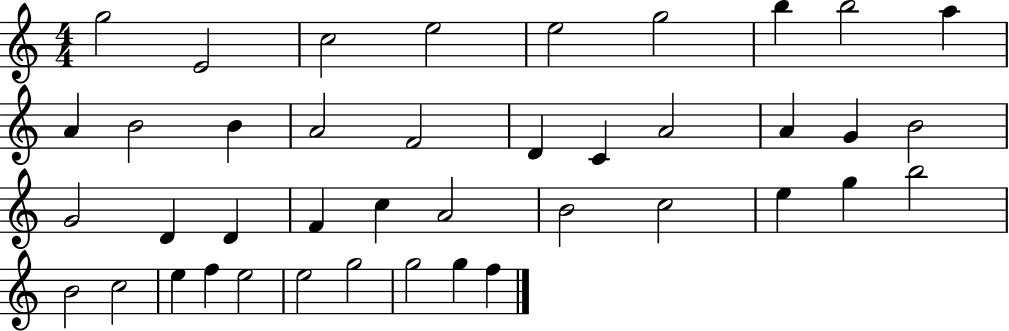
X:1
T:
M:4/4
L:1/8
K:C
g4 E4 | c4 e4 | e4 g4 | b2 b4 a2 |
A2 B4 B2 | A4 F4 | D2 C2 A4 | A2 G2 B4 |
G4 D2 D2 | F2 c2 A4 | B4 c4 | e2 g2 b4 |
B4 c4 | e2 f2 e4 | e4 g4 | g4 g2 f2 |]